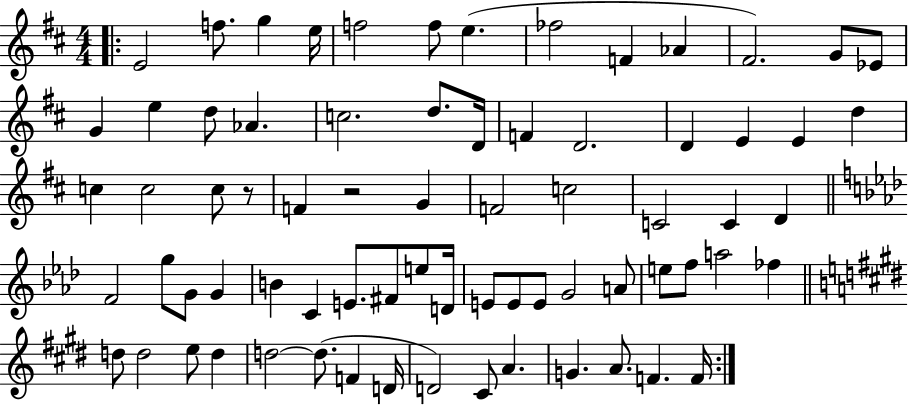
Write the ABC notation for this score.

X:1
T:
M:4/4
L:1/8
K:D
|: E4 =f3/2 g2 e/2 | =f4 =f (e3 | _f4 =F2 _A2 | F6) G _E |
G2 e2 d _A3 | =c6 d3/2 D/2 | =F2 D6 | D2 E2 E2 d2 |
=c2 =c4 =c z | =F2 z4 G2 | =F4 =c4 | =C4 =C2 D2 ||
K:Ab
F4 g G G2 | =B2 C2 =E3/2 ^F =e =D/2 | =E =E =E G4 =A | =e f =a4 _f2 ||
K:E
=d =d4 e =d2 | =d4- (=d3/2 =F2 =D/2 | =D4) C A3 | =G3 A3/2 =F3 =F/2 :|